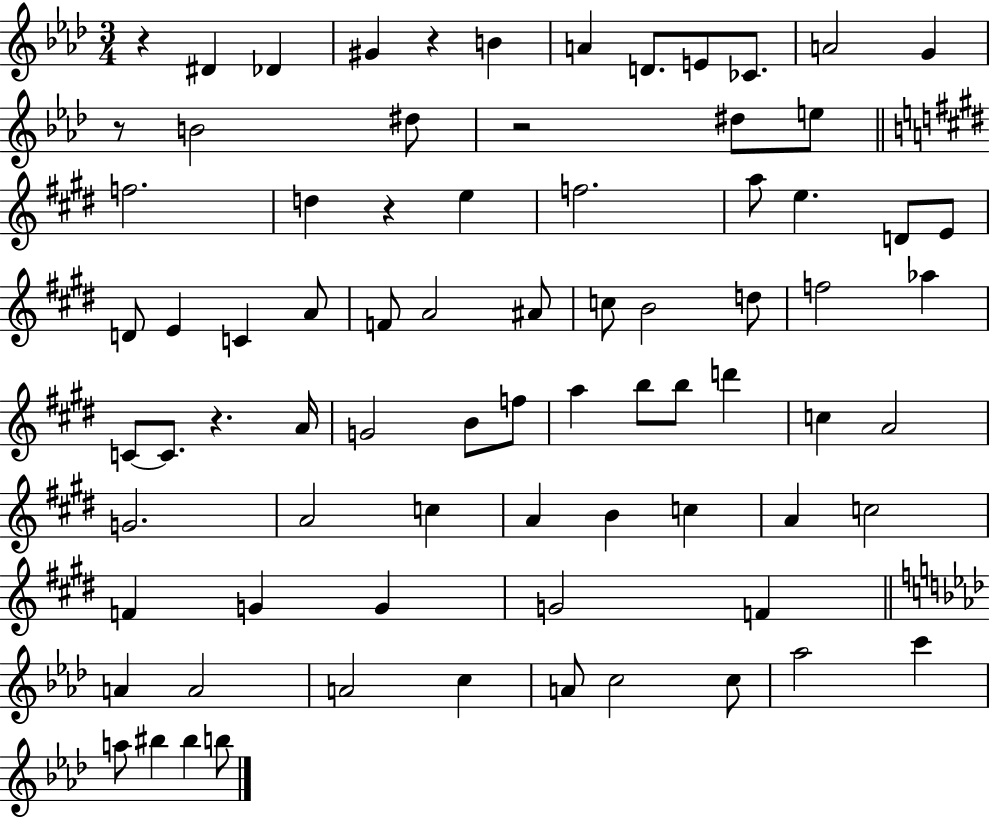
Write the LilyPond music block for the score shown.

{
  \clef treble
  \numericTimeSignature
  \time 3/4
  \key aes \major
  r4 dis'4 des'4 | gis'4 r4 b'4 | a'4 d'8. e'8 ces'8. | a'2 g'4 | \break r8 b'2 dis''8 | r2 dis''8 e''8 | \bar "||" \break \key e \major f''2. | d''4 r4 e''4 | f''2. | a''8 e''4. d'8 e'8 | \break d'8 e'4 c'4 a'8 | f'8 a'2 ais'8 | c''8 b'2 d''8 | f''2 aes''4 | \break c'8~ c'8. r4. a'16 | g'2 b'8 f''8 | a''4 b''8 b''8 d'''4 | c''4 a'2 | \break g'2. | a'2 c''4 | a'4 b'4 c''4 | a'4 c''2 | \break f'4 g'4 g'4 | g'2 f'4 | \bar "||" \break \key aes \major a'4 a'2 | a'2 c''4 | a'8 c''2 c''8 | aes''2 c'''4 | \break a''8 bis''4 bis''4 b''8 | \bar "|."
}